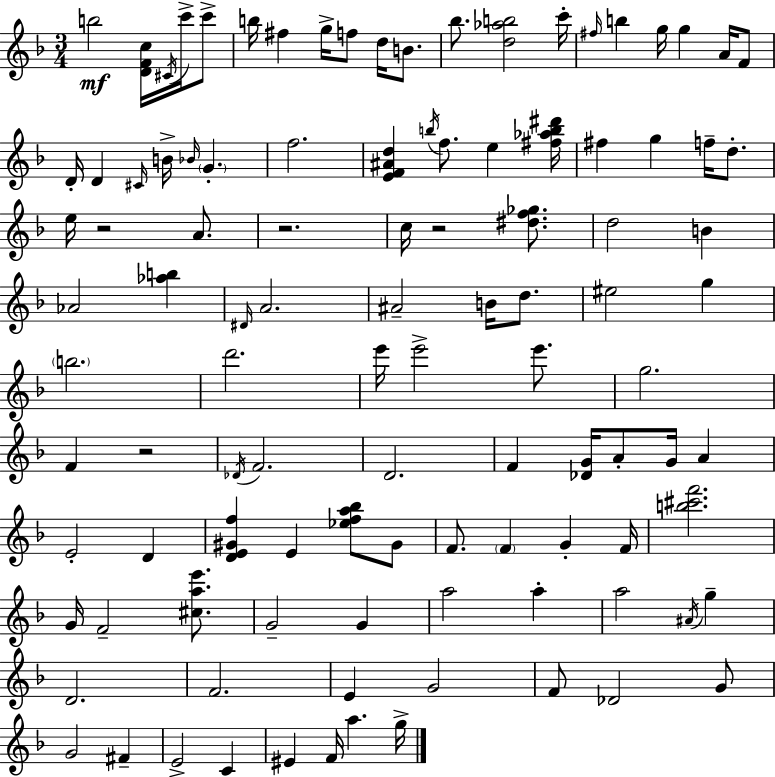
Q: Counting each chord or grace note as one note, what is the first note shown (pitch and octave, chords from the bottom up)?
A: B5